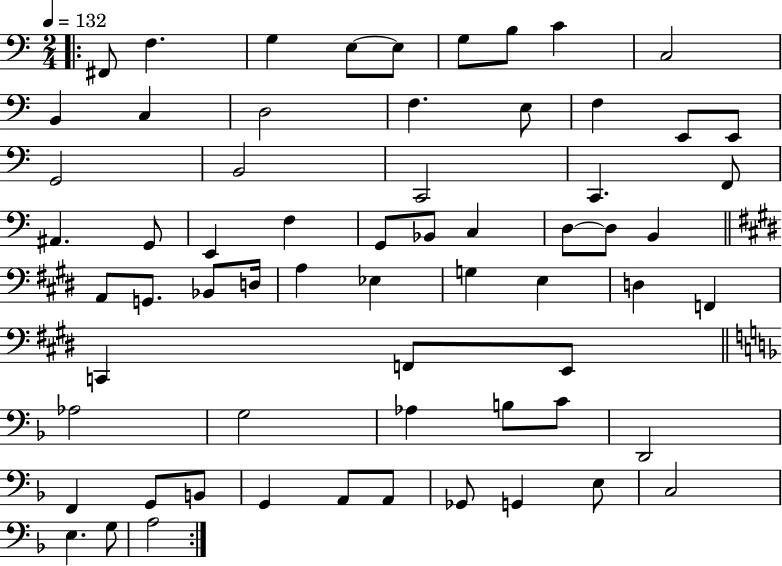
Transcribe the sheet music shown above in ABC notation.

X:1
T:
M:2/4
L:1/8
Q:1/4=132
K:C clef=bass
|: ^F,, =F,3 | G,2 E,- E, | G, B, C2 | C,4 |
B,,2 C,2 | D,4 | F,3 E, | F,2 E,, E,, |
G,,4 | B,,4 | C,,4 | C,,3 F,, |
^A,,3 G,, | E,,2 F,2 | G,, _B,, C,2 | D,- D, B,,2 ||
K:E clef=bass
A,, =G,,3/2 _B,, =D,/2 | A,2 _E,2 | =G,2 E,2 | =D,2 =F,,2 |
=C,,2 =F,, E,, ||
K:Dm clef=bass
_A,4 | G,4 | _A,2 =B, C | D,,4 |
F,,2 G,, =B,, | G,,2 A,, A,, | _G,, =G,,2 E, | C,4 |
E,3 G, | A,4 :|